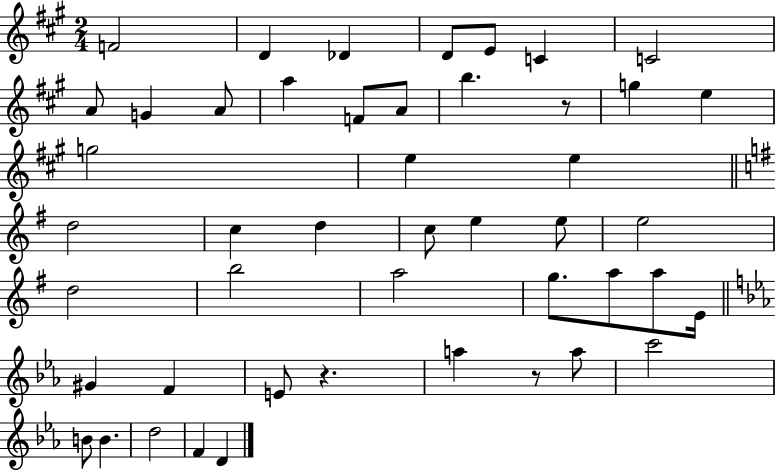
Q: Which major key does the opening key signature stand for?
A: A major